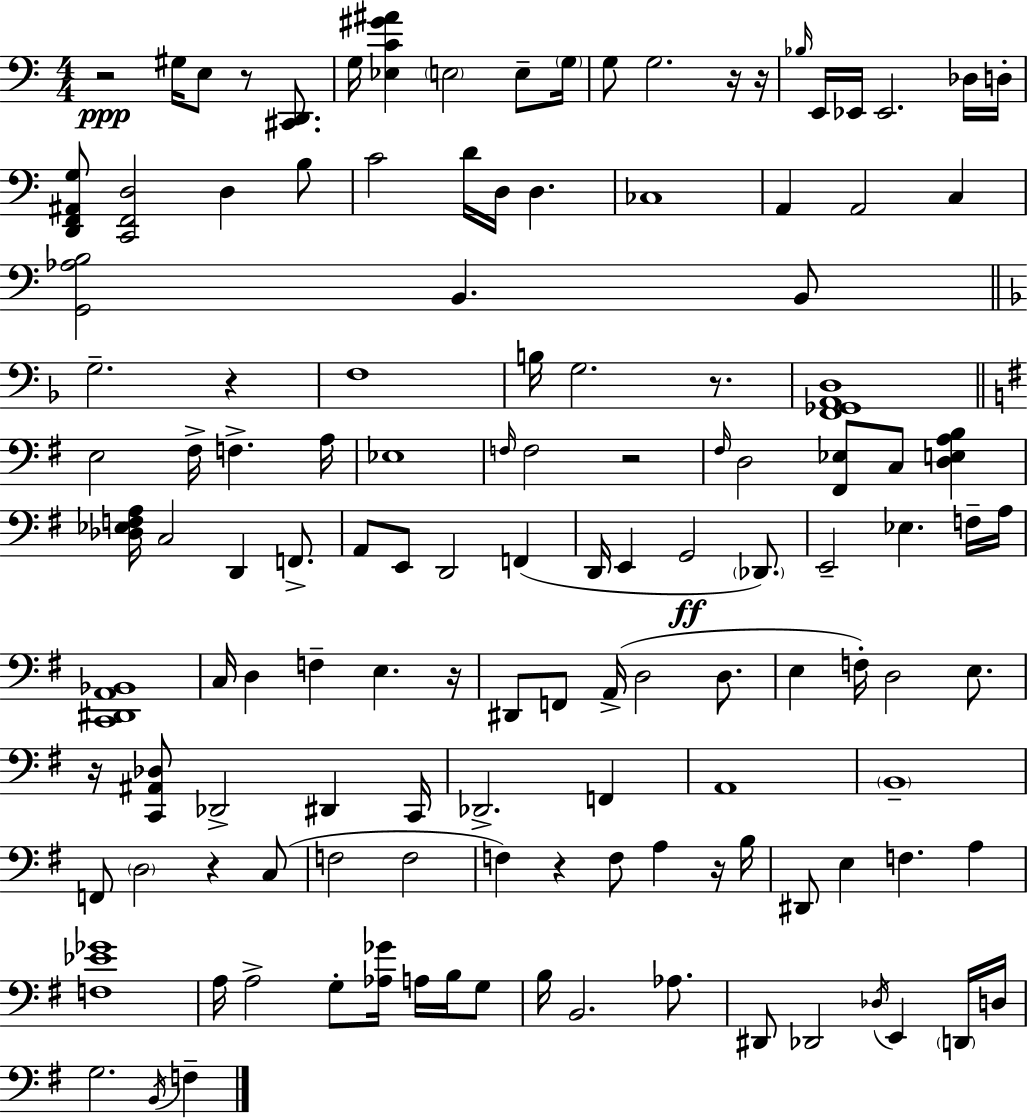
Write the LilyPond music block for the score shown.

{
  \clef bass
  \numericTimeSignature
  \time 4/4
  \key c \major
  r2\ppp gis16 e8 r8 <cis, d,>8. | g16 <ees c' gis' ais'>4 \parenthesize e2 e8-- \parenthesize g16 | g8 g2. r16 r16 | \grace { bes16 } e,16 ees,16 ees,2. des16 d16-. | \break <d, f, ais, g>8 <c, f, d>2 d4 b8 | c'2 d'16 d16 d4. | ces1 | a,4 a,2 c4 | \break <g, aes b>2 b,4. b,8 | \bar "||" \break \key f \major g2.-- r4 | f1 | b16 g2. r8. | <f, ges, a, d>1 | \break \bar "||" \break \key g \major e2 fis16-> f4.-> a16 | ees1 | \grace { f16 } f2 r2 | \grace { fis16 } d2 <fis, ees>8 c8 <d e a b>4 | \break <des ees f a>16 c2 d,4 f,8.-> | a,8 e,8 d,2 f,4( | d,16 e,4 g,2\ff \parenthesize des,8.) | e,2-- ees4. f16-- a16 | \break <c, dis, a, bes,>1 | c16 d4 f4-- e4. r16 | dis,8 f,8 a,16->( d2 d8. | e4 f16-.) d2 e8. | \break r16 <c, ais, des>8 des,2-> dis,4 c,16 | des,2.-> f,4 | a,1 | \parenthesize b,1-- | \break f,8 \parenthesize d2 r4 c8( | f2 f2 | f4) r4 f8 a4 r16 b16 | dis,8 e4 f4. a4 | \break <f ees' ges'>1 | a16 a2-> g8-. <aes ges'>16 a16 b16 g8 | b16 b,2. aes8. | dis,8 des,2 \acciaccatura { des16 } e,4 \parenthesize d,16 d16 | \break g2. \acciaccatura { b,16 } f4-- | \bar "|."
}